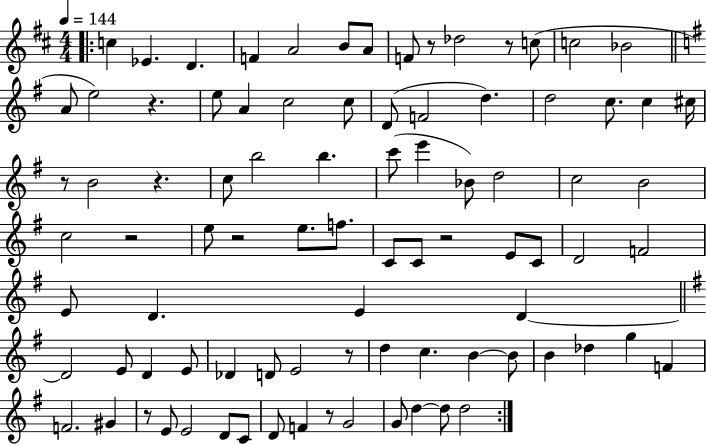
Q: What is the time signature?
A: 4/4